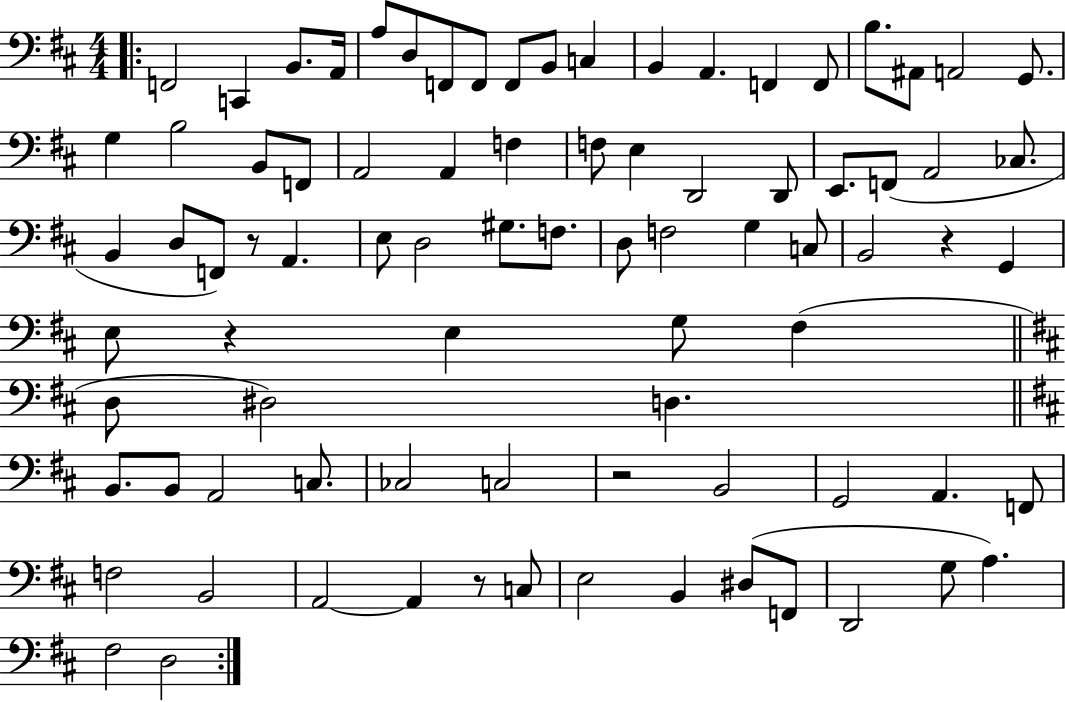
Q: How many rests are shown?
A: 5